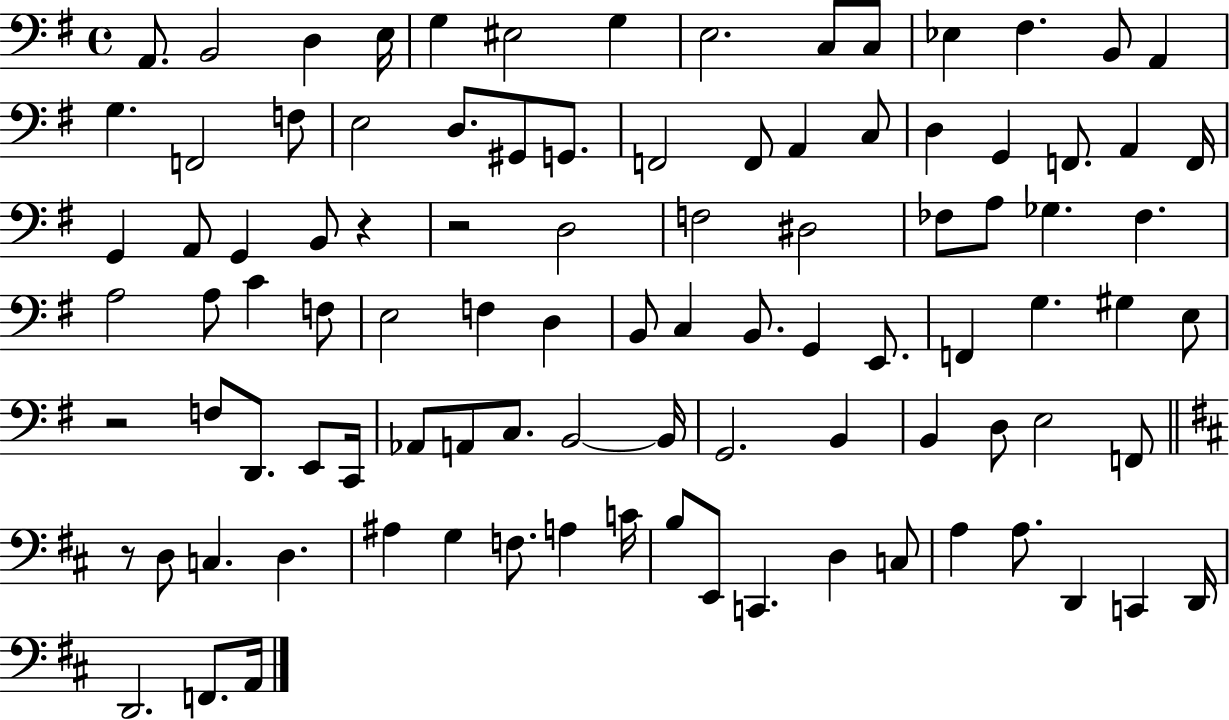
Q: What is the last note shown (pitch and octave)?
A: A2